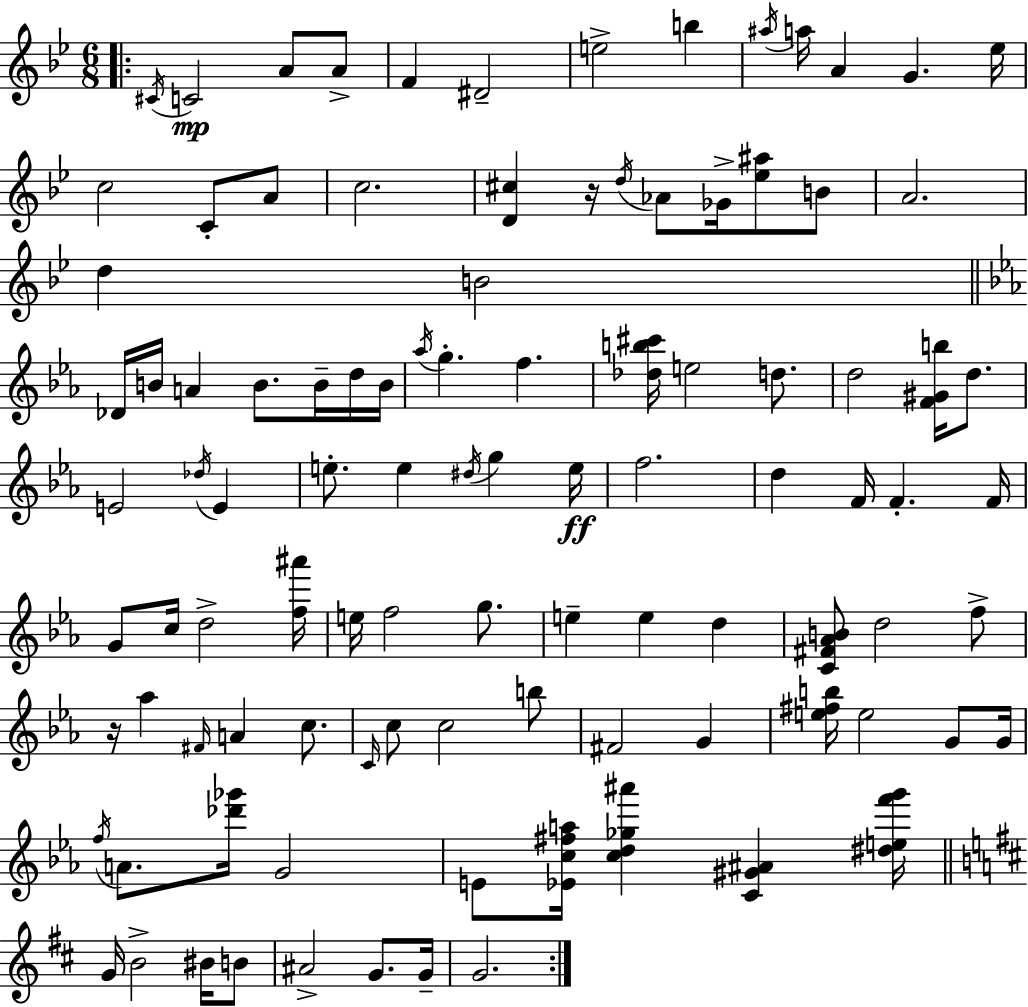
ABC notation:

X:1
T:
M:6/8
L:1/8
K:Gm
|: {/^C/2} !mp!=C4 A !accent!A | F2 !tenuto!^D4 | !accent!=e4 =b2 | {/^a/2} =a/2 =A2 G3 e/2 |
c4 .C A | c6 | [D^c]2 z/2 {/d/2} _A !accent!_G/2 [e^a] =B | A6 |
d2 =B4 ||
K:Cm
_D/2 =B/2 =A2 =B3/2 !tenuto!=B/2 =d/2 =B/2 | {/a/2} .g3 f3 | [_d=b^c']/2 =e4 =d3/2 | d4 [F^G=b]/2 d3/2 |
=E4 {/_d/2} =E2 | .=e3/2 =e2 {/^d/2} g2 !ff!=e/2 | f6 | d2 F/2 .F3 F/2 |
G c/2 !accent!d4 [f^a']/2 | =e/2 f4 g3/2 | !tenuto!=e2 =e2 d2 | [C^FA=B] d4 !accent!=f |
z/2 a2 {^F/2} =A2 c3/2 | {C/2} c c4 =b | ^F4 G2 | [=e^f=b]/2 =e4 G G/2 |
{/f/2} =A3/2 [_d'_g']/2 =G4 | =E [_Ec^f=a]/2 [cd_g^a']2 [C^G^A]2 [^d=e=f'=g']/2 ||
K:D
G/2 !accent!B4 ^B/2 =B | !accent!^A4 G3/2 !tenuto!G/2 | G6 :|